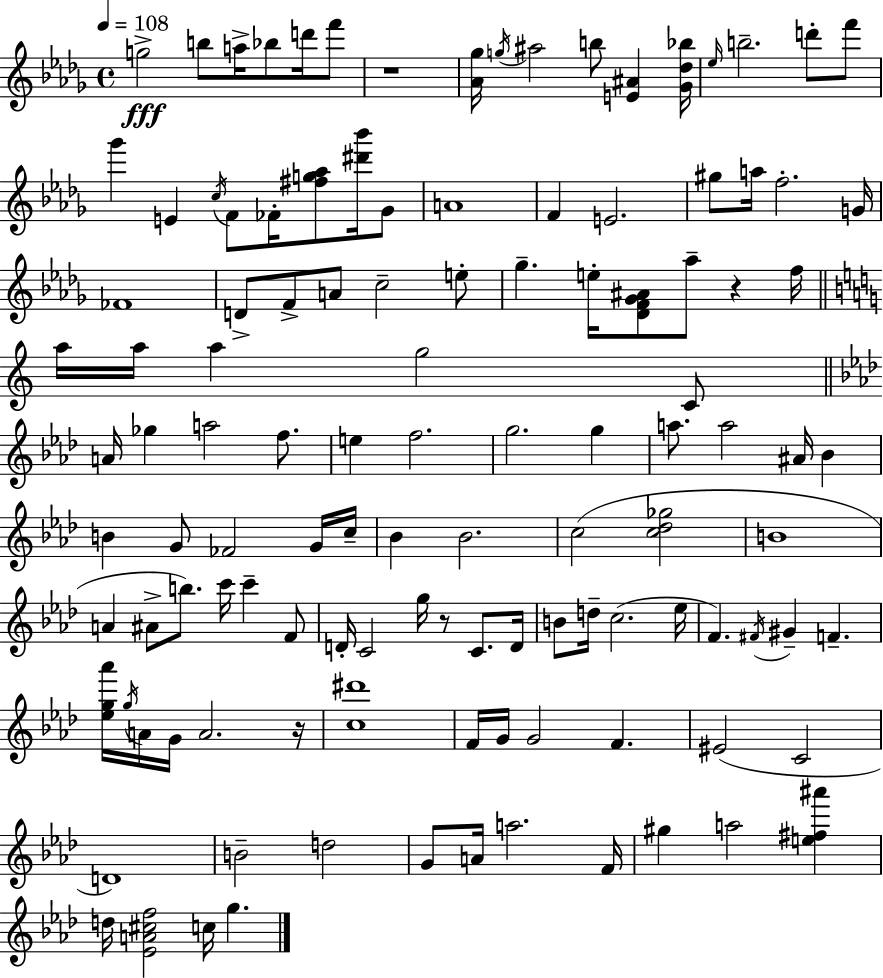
{
  \clef treble
  \time 4/4
  \defaultTimeSignature
  \key bes \minor
  \tempo 4 = 108
  g''2->\fff b''8 a''16-> bes''8 d'''16 f'''8 | r1 | <aes' ges''>16 \acciaccatura { g''16 } ais''2 b''8 <e' ais'>4 <ges' des'' bes''>16 | \grace { ees''16 } b''2.-- d'''8-. f'''8 | \break ges'''4 e'4 \acciaccatura { c''16 } f'8 fes'16-. <fis'' g'' aes''>8 <dis''' bes'''>16 ges'8 | a'1 | f'4 e'2. | gis''8 a''16 f''2.-. g'16 | \break fes'1 | d'8-> f'8-> a'8 c''2-- e''8-. | ges''4.-- e''16-. <des' f' ges' ais'>8 aes''8-- r4 f''16 | \bar "||" \break \key c \major a''16 a''16 a''4 g''2 c'8 | \bar "||" \break \key f \minor a'16 ges''4 a''2 f''8. | e''4 f''2. | g''2. g''4 | a''8. a''2 ais'16 bes'4 | \break b'4 g'8 fes'2 g'16 c''16-- | bes'4 bes'2. | c''2( <c'' des'' ges''>2 | b'1 | \break a'4 ais'8-> b''8.) c'''16 c'''4-- f'8 | d'16-. c'2 g''16 r8 c'8. d'16 | b'8 d''16-- c''2.( ees''16 | f'4.) \acciaccatura { fis'16 } gis'4-- f'4.-- | \break <ees'' g'' aes'''>16 \acciaccatura { g''16 } a'16 g'16 a'2. r16 | <c'' dis'''>1 | f'16 g'16 g'2 f'4. | eis'2( c'2 | \break d'1) | b'2-- d''2 | g'8 a'16 a''2. f'16 | gis''4 a''2 <e'' fis'' ais'''>4 | \break d''16 <ees' a' cis'' f''>2 c''16 g''4. | \bar "|."
}